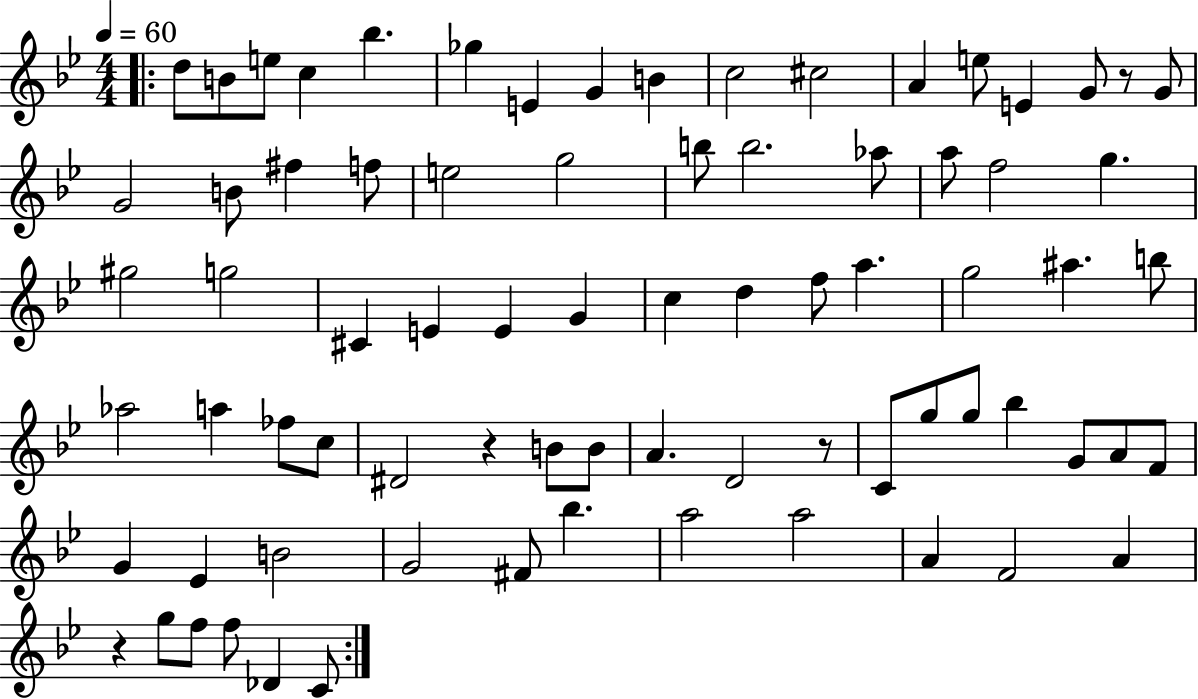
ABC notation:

X:1
T:
M:4/4
L:1/8
Q:1/4=60
K:Bb
|: d =B =e c2 _b3 | _g2 =E2 =G2 =B2 | c4 ^c4 | A2 =e =E2 G z G |
G4 =B ^f2 =f | =e4 g4 | =b =b6 _a | a f4 g3 |
^g4 =g4 | ^C2 =E2 =E2 G2 | c2 d2 f a3 | g4 ^a3 =b |
_a4 =a2 _f c | ^D4 z2 =B =B | A3 D4 z | C g g b2 G A F |
G2 E2 =B4 | G4 ^F b3 | a4 a4 | A2 F4 A2 |
z2 g f f _D2 C :|